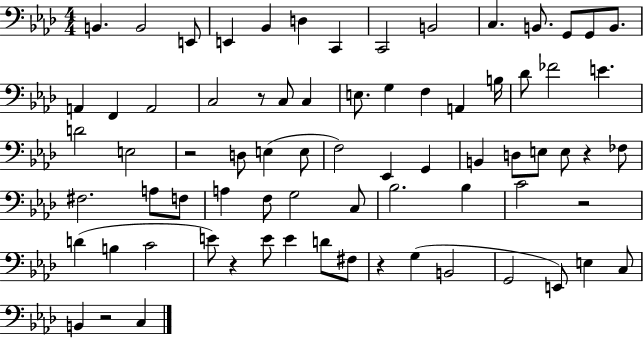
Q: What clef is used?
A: bass